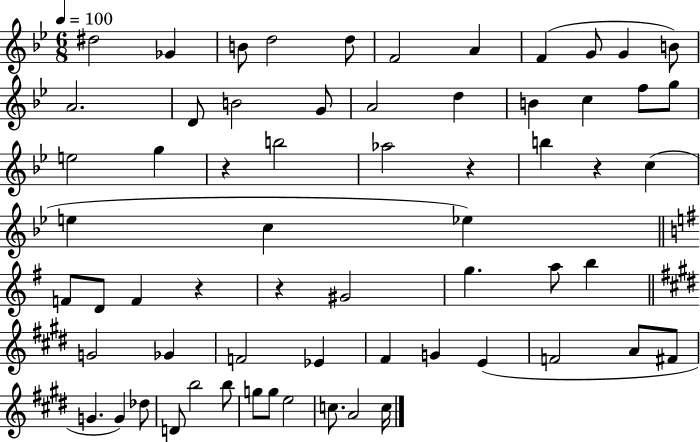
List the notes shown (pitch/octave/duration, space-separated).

D#5/h Gb4/q B4/e D5/h D5/e F4/h A4/q F4/q G4/e G4/q B4/e A4/h. D4/e B4/h G4/e A4/h D5/q B4/q C5/q F5/e G5/e E5/h G5/q R/q B5/h Ab5/h R/q B5/q R/q C5/q E5/q C5/q Eb5/q F4/e D4/e F4/q R/q R/q G#4/h G5/q. A5/e B5/q G4/h Gb4/q F4/h Eb4/q F#4/q G4/q E4/q F4/h A4/e F#4/e G4/q. G4/q Db5/e D4/e B5/h B5/e G5/e G5/e E5/h C5/e. A4/h C5/s